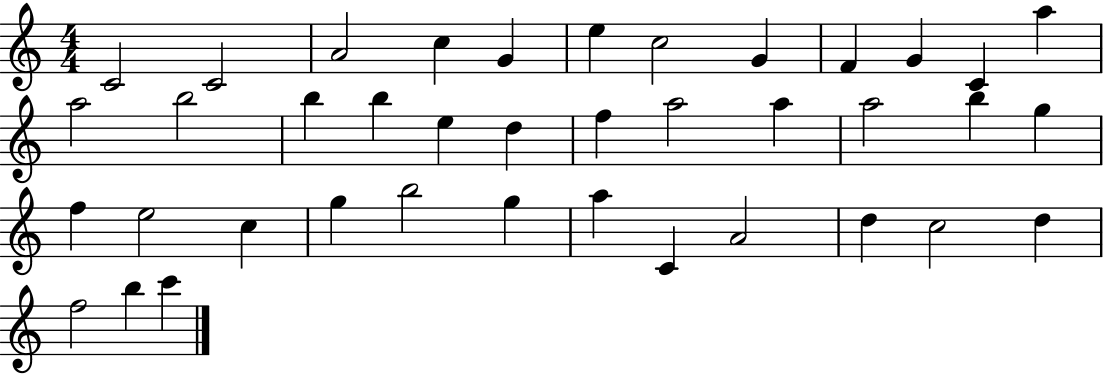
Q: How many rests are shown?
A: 0